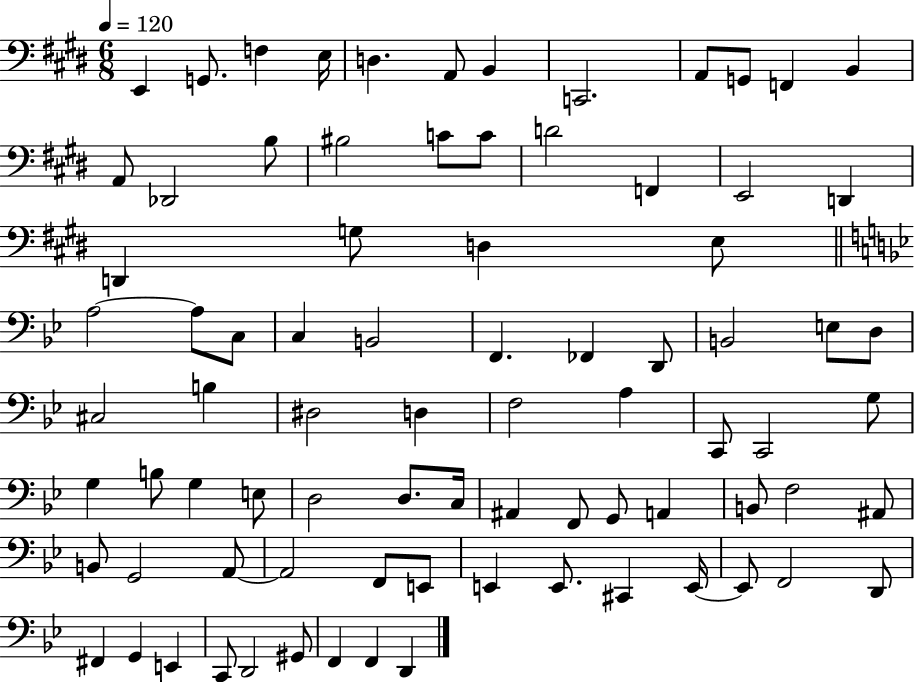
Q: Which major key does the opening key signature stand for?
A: E major